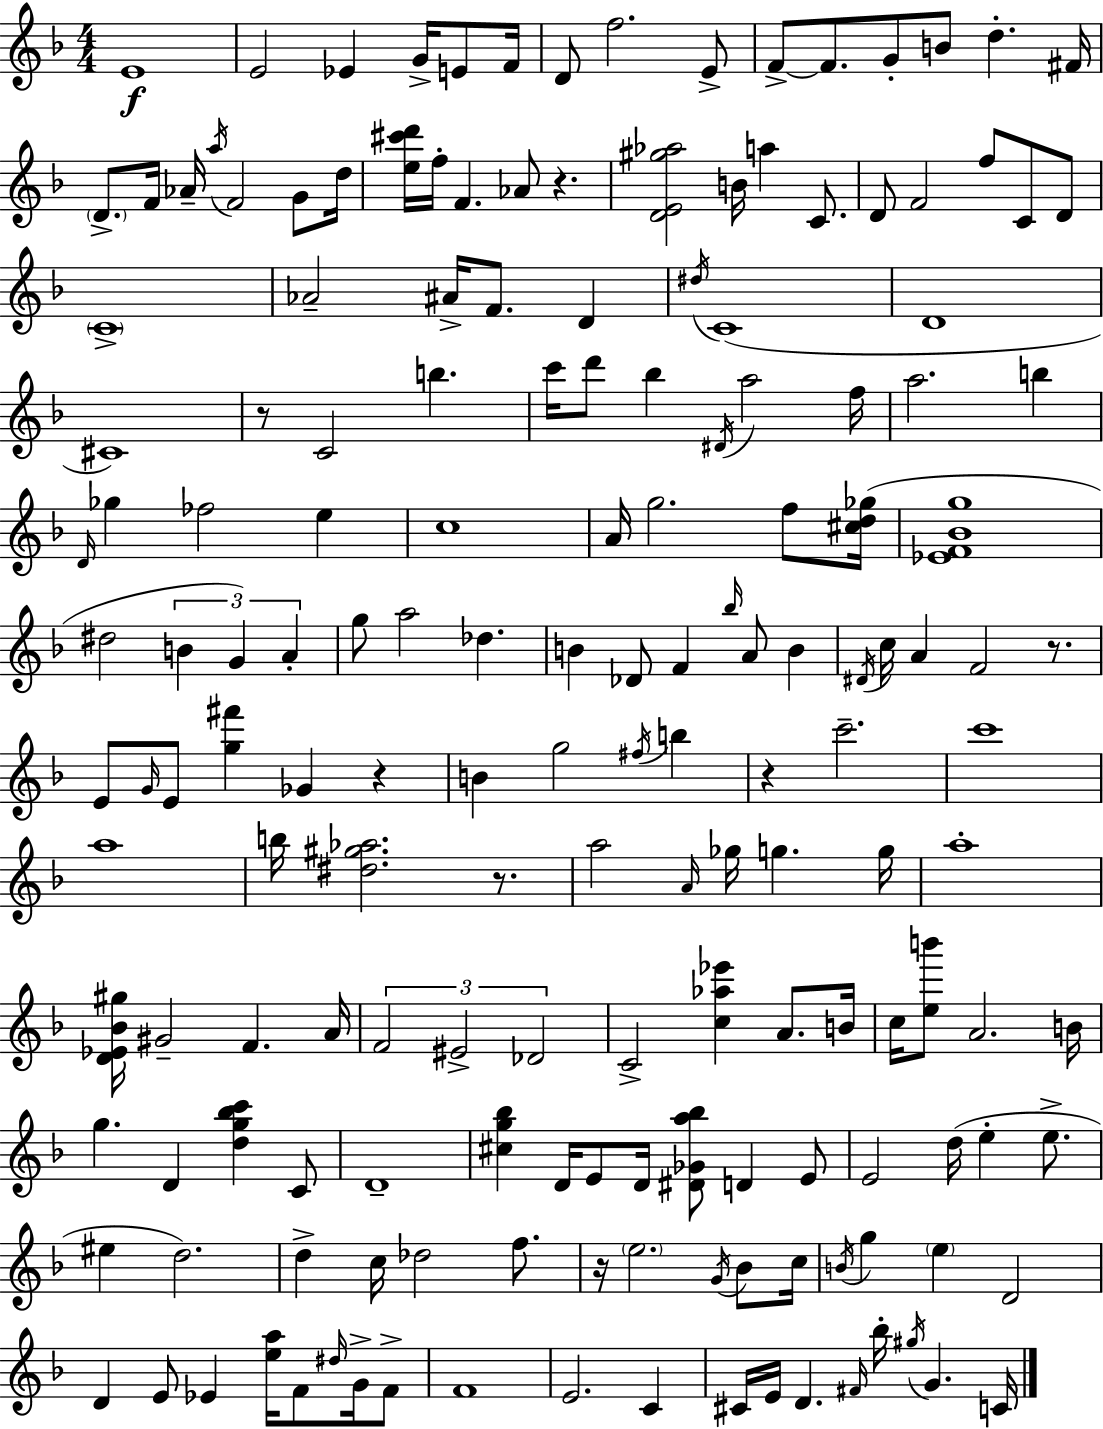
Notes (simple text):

E4/w E4/h Eb4/q G4/s E4/e F4/s D4/e F5/h. E4/e F4/e F4/e. G4/e B4/e D5/q. F#4/s D4/e. F4/s Ab4/s {A5/s} F4/h G4/e D5/s [E5,C#6,D6]/s F5/s F4/q. Ab4/e R/q. [D4,E4,G#5,Ab5]/h B4/s A5/q C4/e. D4/e F4/h F5/e C4/e D4/e C4/w Ab4/h A#4/s F4/e. D4/q {D#5/s} C4/w D4/w C#4/w R/e C4/h B5/q. C6/s D6/e Bb5/q {D#4/s} A5/h F5/s A5/h. B5/q {D4/s} Gb5/q Fb5/h E5/q C5/w A4/s G5/h. F5/e [C#5,D5,Gb5]/s [Eb4,F4,Bb4,G5]/w D#5/h 3(B4/q G4/q A4/q) G5/e A5/h Db5/q. B4/q Db4/e F4/q {Bb5/s} A4/e B4/q {D#4/s} C5/s A4/q F4/h R/e. E4/e {G4/s} E4/e [G5,F#6]/q Gb4/q R/q B4/q G5/h {F#5/s} B5/q R/q C6/h. C6/w A5/w B5/s [D#5,G#5,Ab5]/h. R/e. A5/h {A4/s} Gb5/s G5/q. G5/s A5/w [D4,Eb4,Bb4,G#5]/s G#4/h F4/q. A4/s 3(F4/h E#4/h Db4/h) C4/h [C5,Ab5,Eb6]/q A4/e. B4/s C5/s [E5,B6]/e A4/h. B4/s G5/q. D4/q [D5,G5,Bb5,C6]/q C4/e D4/w [C#5,G5,Bb5]/q D4/s E4/e D4/s [D#4,Gb4,A5,Bb5]/e D4/q E4/e E4/h D5/s E5/q E5/e. E#5/q D5/h. D5/q C5/s Db5/h F5/e. R/s E5/h. {G4/s} Bb4/e C5/s {B4/s} G5/q E5/q D4/h D4/q E4/e Eb4/q [E5,A5]/s F4/e {D#5/s} G4/s F4/e F4/w E4/h. C4/q C#4/s E4/s D4/q. {F#4/s} Bb5/s {G#5/s} G4/q. C4/s